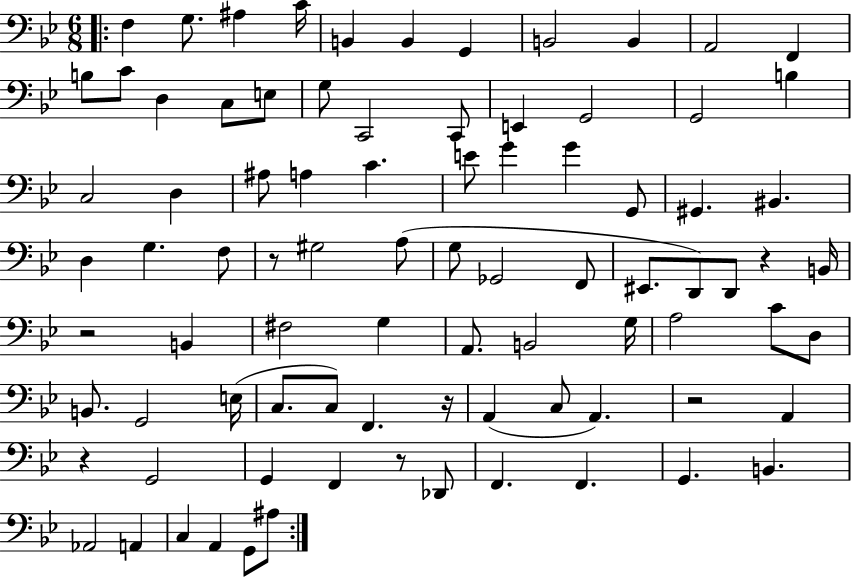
{
  \clef bass
  \numericTimeSignature
  \time 6/8
  \key bes \major
  \repeat volta 2 { \bar ".|:" f4 g8. ais4 c'16 | b,4 b,4 g,4 | b,2 b,4 | a,2 f,4 | \break b8 c'8 d4 c8 e8 | g8 c,2 c,8 | e,4 g,2 | g,2 b4 | \break c2 d4 | ais8 a4 c'4. | e'8 g'4 g'4 g,8 | gis,4. bis,4. | \break d4 g4. f8 | r8 gis2 a8( | g8 ges,2 f,8 | eis,8. d,8) d,8 r4 b,16 | \break r2 b,4 | fis2 g4 | a,8. b,2 g16 | a2 c'8 d8 | \break b,8. g,2 e16( | c8. c8) f,4. r16 | a,4( c8 a,4.) | r2 a,4 | \break r4 g,2 | g,4 f,4 r8 des,8 | f,4. f,4. | g,4. b,4. | \break aes,2 a,4 | c4 a,4 g,8 ais8 | }
}